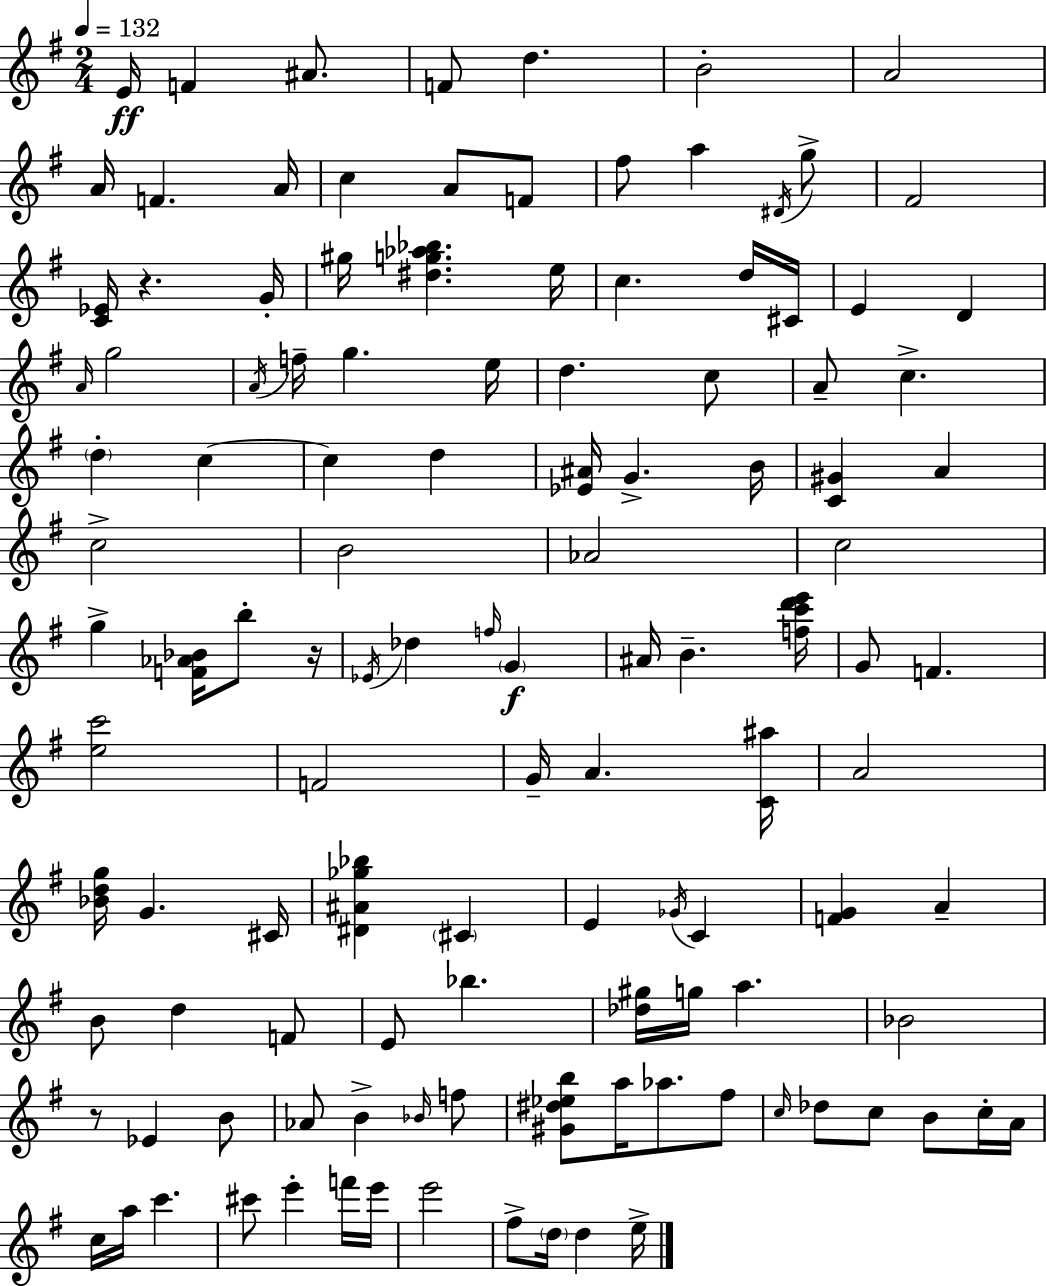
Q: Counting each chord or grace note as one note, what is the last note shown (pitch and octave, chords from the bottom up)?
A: E5